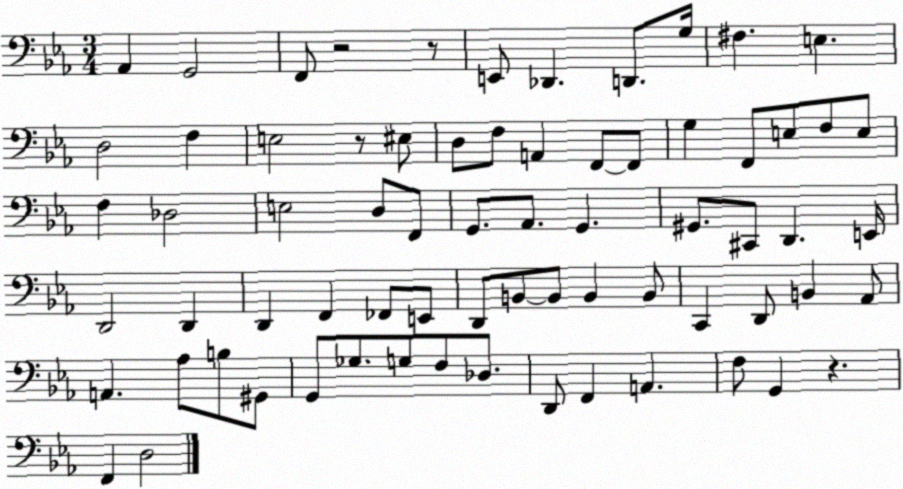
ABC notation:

X:1
T:
M:3/4
L:1/8
K:Eb clef=bass
A,,2 G,,4 | F,, z4 z | =E,, _D,,3 =D,,3/2 G,/2 | ^F,3 =E,3 |
D,4 F,2 | =E,4 z ^E, | D, F, =A,,2 F,,- F,, | G,2 F,, =E, F, =E, |
F,2 _D,4 | =E,4 D, F,, | G,,3/2 A,,3/2 G,,3 | ^G,,3/2 ^C,, D,,3 =E,,/2 |
D,,4 D,,2 | D,,2 F,,2 _F,, =E,, | D,, =B,,- =B,, =B,,2 =B,, | C,,2 D,, =B,,2 A,, |
=A,,3 _A, =B, ^G,, | G,, _G,3/2 =G, F, _D,3/2 | D,, F,,2 =A,,3 | F, G,,2 z3 |
F,,2 D,4 |]